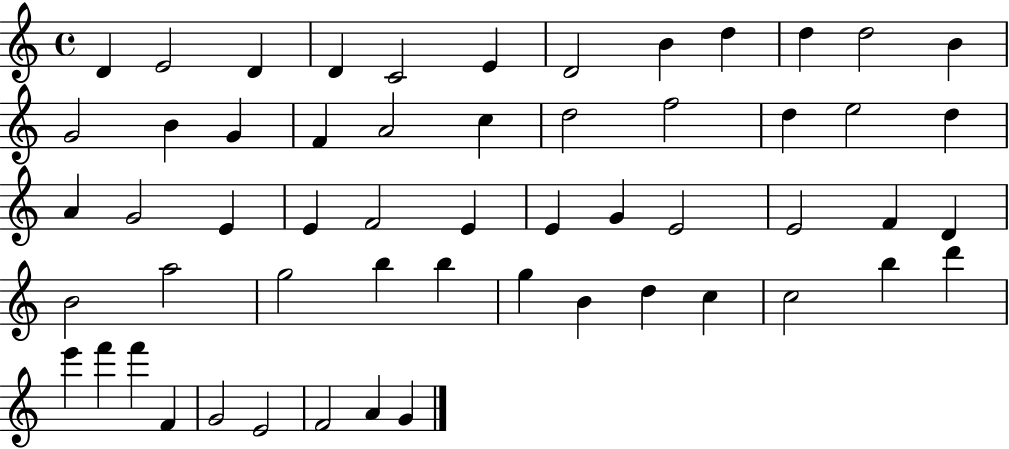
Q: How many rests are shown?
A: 0